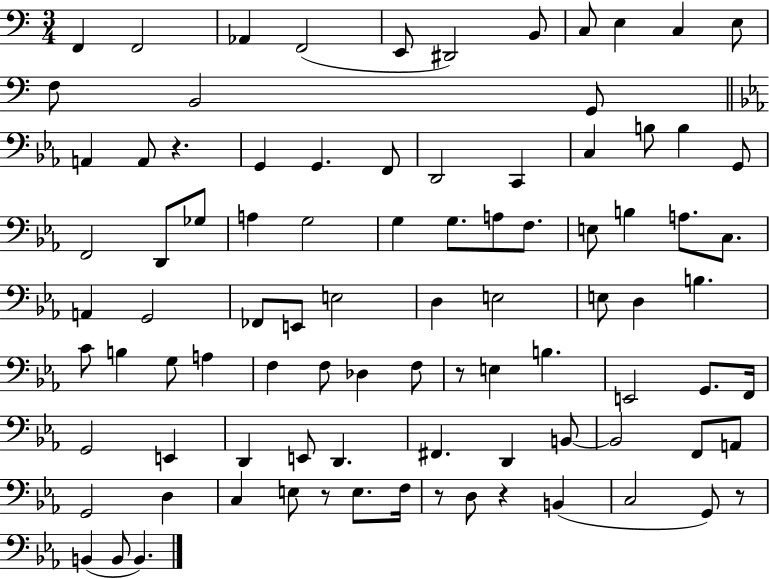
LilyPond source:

{
  \clef bass
  \numericTimeSignature
  \time 3/4
  \key c \major
  f,4 f,2 | aes,4 f,2( | e,8 dis,2) b,8 | c8 e4 c4 e8 | \break f8 b,2 g,8 | \bar "||" \break \key ees \major a,4 a,8 r4. | g,4 g,4. f,8 | d,2 c,4 | c4 b8 b4 g,8 | \break f,2 d,8 ges8 | a4 g2 | g4 g8. a8 f8. | e8 b4 a8. c8. | \break a,4 g,2 | fes,8 e,8 e2 | d4 e2 | e8 d4 b4. | \break c'8 b4 g8 a4 | f4 f8 des4 f8 | r8 e4 b4. | e,2 g,8. f,16 | \break g,2 e,4 | d,4 e,8 d,4. | fis,4. d,4 b,8~ | b,2 f,8 a,8 | \break g,2 d4 | c4 e8 r8 e8. f16 | r8 d8 r4 b,4( | c2 g,8) r8 | \break b,4( b,8 b,4.) | \bar "|."
}